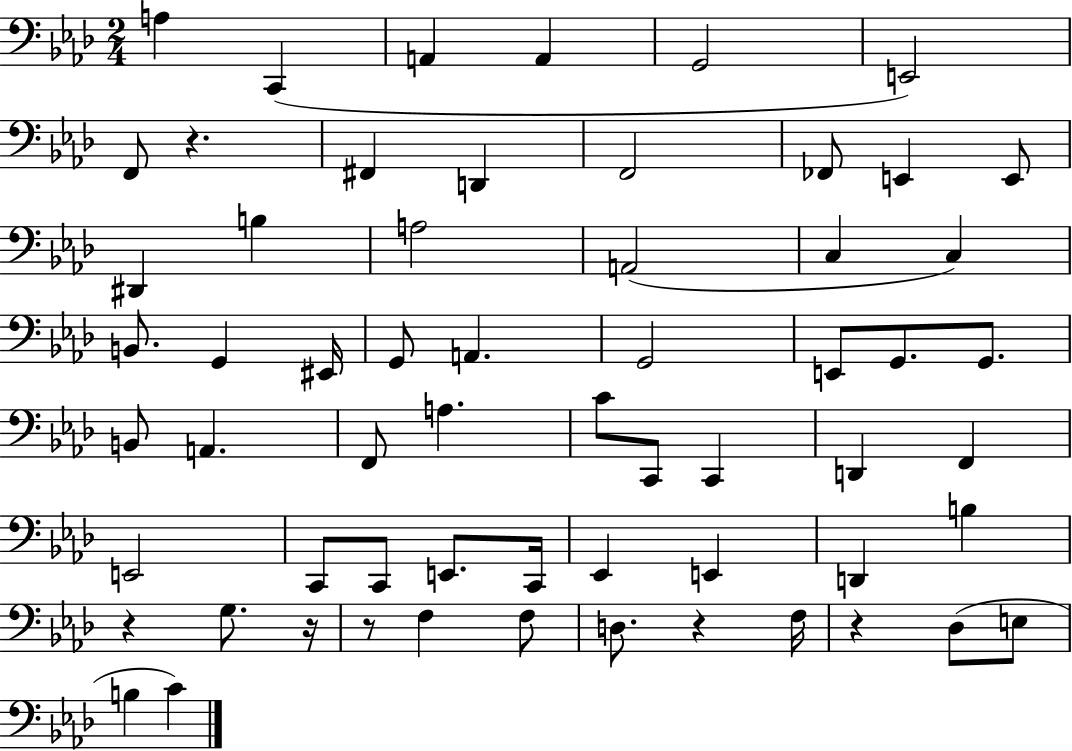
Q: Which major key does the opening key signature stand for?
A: Ab major